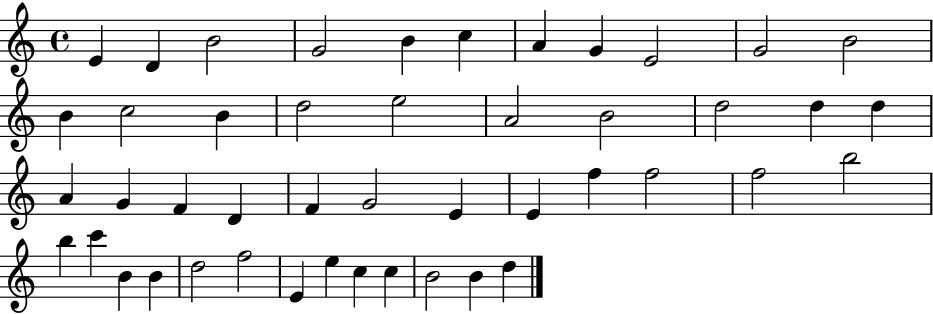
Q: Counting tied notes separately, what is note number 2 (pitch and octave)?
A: D4